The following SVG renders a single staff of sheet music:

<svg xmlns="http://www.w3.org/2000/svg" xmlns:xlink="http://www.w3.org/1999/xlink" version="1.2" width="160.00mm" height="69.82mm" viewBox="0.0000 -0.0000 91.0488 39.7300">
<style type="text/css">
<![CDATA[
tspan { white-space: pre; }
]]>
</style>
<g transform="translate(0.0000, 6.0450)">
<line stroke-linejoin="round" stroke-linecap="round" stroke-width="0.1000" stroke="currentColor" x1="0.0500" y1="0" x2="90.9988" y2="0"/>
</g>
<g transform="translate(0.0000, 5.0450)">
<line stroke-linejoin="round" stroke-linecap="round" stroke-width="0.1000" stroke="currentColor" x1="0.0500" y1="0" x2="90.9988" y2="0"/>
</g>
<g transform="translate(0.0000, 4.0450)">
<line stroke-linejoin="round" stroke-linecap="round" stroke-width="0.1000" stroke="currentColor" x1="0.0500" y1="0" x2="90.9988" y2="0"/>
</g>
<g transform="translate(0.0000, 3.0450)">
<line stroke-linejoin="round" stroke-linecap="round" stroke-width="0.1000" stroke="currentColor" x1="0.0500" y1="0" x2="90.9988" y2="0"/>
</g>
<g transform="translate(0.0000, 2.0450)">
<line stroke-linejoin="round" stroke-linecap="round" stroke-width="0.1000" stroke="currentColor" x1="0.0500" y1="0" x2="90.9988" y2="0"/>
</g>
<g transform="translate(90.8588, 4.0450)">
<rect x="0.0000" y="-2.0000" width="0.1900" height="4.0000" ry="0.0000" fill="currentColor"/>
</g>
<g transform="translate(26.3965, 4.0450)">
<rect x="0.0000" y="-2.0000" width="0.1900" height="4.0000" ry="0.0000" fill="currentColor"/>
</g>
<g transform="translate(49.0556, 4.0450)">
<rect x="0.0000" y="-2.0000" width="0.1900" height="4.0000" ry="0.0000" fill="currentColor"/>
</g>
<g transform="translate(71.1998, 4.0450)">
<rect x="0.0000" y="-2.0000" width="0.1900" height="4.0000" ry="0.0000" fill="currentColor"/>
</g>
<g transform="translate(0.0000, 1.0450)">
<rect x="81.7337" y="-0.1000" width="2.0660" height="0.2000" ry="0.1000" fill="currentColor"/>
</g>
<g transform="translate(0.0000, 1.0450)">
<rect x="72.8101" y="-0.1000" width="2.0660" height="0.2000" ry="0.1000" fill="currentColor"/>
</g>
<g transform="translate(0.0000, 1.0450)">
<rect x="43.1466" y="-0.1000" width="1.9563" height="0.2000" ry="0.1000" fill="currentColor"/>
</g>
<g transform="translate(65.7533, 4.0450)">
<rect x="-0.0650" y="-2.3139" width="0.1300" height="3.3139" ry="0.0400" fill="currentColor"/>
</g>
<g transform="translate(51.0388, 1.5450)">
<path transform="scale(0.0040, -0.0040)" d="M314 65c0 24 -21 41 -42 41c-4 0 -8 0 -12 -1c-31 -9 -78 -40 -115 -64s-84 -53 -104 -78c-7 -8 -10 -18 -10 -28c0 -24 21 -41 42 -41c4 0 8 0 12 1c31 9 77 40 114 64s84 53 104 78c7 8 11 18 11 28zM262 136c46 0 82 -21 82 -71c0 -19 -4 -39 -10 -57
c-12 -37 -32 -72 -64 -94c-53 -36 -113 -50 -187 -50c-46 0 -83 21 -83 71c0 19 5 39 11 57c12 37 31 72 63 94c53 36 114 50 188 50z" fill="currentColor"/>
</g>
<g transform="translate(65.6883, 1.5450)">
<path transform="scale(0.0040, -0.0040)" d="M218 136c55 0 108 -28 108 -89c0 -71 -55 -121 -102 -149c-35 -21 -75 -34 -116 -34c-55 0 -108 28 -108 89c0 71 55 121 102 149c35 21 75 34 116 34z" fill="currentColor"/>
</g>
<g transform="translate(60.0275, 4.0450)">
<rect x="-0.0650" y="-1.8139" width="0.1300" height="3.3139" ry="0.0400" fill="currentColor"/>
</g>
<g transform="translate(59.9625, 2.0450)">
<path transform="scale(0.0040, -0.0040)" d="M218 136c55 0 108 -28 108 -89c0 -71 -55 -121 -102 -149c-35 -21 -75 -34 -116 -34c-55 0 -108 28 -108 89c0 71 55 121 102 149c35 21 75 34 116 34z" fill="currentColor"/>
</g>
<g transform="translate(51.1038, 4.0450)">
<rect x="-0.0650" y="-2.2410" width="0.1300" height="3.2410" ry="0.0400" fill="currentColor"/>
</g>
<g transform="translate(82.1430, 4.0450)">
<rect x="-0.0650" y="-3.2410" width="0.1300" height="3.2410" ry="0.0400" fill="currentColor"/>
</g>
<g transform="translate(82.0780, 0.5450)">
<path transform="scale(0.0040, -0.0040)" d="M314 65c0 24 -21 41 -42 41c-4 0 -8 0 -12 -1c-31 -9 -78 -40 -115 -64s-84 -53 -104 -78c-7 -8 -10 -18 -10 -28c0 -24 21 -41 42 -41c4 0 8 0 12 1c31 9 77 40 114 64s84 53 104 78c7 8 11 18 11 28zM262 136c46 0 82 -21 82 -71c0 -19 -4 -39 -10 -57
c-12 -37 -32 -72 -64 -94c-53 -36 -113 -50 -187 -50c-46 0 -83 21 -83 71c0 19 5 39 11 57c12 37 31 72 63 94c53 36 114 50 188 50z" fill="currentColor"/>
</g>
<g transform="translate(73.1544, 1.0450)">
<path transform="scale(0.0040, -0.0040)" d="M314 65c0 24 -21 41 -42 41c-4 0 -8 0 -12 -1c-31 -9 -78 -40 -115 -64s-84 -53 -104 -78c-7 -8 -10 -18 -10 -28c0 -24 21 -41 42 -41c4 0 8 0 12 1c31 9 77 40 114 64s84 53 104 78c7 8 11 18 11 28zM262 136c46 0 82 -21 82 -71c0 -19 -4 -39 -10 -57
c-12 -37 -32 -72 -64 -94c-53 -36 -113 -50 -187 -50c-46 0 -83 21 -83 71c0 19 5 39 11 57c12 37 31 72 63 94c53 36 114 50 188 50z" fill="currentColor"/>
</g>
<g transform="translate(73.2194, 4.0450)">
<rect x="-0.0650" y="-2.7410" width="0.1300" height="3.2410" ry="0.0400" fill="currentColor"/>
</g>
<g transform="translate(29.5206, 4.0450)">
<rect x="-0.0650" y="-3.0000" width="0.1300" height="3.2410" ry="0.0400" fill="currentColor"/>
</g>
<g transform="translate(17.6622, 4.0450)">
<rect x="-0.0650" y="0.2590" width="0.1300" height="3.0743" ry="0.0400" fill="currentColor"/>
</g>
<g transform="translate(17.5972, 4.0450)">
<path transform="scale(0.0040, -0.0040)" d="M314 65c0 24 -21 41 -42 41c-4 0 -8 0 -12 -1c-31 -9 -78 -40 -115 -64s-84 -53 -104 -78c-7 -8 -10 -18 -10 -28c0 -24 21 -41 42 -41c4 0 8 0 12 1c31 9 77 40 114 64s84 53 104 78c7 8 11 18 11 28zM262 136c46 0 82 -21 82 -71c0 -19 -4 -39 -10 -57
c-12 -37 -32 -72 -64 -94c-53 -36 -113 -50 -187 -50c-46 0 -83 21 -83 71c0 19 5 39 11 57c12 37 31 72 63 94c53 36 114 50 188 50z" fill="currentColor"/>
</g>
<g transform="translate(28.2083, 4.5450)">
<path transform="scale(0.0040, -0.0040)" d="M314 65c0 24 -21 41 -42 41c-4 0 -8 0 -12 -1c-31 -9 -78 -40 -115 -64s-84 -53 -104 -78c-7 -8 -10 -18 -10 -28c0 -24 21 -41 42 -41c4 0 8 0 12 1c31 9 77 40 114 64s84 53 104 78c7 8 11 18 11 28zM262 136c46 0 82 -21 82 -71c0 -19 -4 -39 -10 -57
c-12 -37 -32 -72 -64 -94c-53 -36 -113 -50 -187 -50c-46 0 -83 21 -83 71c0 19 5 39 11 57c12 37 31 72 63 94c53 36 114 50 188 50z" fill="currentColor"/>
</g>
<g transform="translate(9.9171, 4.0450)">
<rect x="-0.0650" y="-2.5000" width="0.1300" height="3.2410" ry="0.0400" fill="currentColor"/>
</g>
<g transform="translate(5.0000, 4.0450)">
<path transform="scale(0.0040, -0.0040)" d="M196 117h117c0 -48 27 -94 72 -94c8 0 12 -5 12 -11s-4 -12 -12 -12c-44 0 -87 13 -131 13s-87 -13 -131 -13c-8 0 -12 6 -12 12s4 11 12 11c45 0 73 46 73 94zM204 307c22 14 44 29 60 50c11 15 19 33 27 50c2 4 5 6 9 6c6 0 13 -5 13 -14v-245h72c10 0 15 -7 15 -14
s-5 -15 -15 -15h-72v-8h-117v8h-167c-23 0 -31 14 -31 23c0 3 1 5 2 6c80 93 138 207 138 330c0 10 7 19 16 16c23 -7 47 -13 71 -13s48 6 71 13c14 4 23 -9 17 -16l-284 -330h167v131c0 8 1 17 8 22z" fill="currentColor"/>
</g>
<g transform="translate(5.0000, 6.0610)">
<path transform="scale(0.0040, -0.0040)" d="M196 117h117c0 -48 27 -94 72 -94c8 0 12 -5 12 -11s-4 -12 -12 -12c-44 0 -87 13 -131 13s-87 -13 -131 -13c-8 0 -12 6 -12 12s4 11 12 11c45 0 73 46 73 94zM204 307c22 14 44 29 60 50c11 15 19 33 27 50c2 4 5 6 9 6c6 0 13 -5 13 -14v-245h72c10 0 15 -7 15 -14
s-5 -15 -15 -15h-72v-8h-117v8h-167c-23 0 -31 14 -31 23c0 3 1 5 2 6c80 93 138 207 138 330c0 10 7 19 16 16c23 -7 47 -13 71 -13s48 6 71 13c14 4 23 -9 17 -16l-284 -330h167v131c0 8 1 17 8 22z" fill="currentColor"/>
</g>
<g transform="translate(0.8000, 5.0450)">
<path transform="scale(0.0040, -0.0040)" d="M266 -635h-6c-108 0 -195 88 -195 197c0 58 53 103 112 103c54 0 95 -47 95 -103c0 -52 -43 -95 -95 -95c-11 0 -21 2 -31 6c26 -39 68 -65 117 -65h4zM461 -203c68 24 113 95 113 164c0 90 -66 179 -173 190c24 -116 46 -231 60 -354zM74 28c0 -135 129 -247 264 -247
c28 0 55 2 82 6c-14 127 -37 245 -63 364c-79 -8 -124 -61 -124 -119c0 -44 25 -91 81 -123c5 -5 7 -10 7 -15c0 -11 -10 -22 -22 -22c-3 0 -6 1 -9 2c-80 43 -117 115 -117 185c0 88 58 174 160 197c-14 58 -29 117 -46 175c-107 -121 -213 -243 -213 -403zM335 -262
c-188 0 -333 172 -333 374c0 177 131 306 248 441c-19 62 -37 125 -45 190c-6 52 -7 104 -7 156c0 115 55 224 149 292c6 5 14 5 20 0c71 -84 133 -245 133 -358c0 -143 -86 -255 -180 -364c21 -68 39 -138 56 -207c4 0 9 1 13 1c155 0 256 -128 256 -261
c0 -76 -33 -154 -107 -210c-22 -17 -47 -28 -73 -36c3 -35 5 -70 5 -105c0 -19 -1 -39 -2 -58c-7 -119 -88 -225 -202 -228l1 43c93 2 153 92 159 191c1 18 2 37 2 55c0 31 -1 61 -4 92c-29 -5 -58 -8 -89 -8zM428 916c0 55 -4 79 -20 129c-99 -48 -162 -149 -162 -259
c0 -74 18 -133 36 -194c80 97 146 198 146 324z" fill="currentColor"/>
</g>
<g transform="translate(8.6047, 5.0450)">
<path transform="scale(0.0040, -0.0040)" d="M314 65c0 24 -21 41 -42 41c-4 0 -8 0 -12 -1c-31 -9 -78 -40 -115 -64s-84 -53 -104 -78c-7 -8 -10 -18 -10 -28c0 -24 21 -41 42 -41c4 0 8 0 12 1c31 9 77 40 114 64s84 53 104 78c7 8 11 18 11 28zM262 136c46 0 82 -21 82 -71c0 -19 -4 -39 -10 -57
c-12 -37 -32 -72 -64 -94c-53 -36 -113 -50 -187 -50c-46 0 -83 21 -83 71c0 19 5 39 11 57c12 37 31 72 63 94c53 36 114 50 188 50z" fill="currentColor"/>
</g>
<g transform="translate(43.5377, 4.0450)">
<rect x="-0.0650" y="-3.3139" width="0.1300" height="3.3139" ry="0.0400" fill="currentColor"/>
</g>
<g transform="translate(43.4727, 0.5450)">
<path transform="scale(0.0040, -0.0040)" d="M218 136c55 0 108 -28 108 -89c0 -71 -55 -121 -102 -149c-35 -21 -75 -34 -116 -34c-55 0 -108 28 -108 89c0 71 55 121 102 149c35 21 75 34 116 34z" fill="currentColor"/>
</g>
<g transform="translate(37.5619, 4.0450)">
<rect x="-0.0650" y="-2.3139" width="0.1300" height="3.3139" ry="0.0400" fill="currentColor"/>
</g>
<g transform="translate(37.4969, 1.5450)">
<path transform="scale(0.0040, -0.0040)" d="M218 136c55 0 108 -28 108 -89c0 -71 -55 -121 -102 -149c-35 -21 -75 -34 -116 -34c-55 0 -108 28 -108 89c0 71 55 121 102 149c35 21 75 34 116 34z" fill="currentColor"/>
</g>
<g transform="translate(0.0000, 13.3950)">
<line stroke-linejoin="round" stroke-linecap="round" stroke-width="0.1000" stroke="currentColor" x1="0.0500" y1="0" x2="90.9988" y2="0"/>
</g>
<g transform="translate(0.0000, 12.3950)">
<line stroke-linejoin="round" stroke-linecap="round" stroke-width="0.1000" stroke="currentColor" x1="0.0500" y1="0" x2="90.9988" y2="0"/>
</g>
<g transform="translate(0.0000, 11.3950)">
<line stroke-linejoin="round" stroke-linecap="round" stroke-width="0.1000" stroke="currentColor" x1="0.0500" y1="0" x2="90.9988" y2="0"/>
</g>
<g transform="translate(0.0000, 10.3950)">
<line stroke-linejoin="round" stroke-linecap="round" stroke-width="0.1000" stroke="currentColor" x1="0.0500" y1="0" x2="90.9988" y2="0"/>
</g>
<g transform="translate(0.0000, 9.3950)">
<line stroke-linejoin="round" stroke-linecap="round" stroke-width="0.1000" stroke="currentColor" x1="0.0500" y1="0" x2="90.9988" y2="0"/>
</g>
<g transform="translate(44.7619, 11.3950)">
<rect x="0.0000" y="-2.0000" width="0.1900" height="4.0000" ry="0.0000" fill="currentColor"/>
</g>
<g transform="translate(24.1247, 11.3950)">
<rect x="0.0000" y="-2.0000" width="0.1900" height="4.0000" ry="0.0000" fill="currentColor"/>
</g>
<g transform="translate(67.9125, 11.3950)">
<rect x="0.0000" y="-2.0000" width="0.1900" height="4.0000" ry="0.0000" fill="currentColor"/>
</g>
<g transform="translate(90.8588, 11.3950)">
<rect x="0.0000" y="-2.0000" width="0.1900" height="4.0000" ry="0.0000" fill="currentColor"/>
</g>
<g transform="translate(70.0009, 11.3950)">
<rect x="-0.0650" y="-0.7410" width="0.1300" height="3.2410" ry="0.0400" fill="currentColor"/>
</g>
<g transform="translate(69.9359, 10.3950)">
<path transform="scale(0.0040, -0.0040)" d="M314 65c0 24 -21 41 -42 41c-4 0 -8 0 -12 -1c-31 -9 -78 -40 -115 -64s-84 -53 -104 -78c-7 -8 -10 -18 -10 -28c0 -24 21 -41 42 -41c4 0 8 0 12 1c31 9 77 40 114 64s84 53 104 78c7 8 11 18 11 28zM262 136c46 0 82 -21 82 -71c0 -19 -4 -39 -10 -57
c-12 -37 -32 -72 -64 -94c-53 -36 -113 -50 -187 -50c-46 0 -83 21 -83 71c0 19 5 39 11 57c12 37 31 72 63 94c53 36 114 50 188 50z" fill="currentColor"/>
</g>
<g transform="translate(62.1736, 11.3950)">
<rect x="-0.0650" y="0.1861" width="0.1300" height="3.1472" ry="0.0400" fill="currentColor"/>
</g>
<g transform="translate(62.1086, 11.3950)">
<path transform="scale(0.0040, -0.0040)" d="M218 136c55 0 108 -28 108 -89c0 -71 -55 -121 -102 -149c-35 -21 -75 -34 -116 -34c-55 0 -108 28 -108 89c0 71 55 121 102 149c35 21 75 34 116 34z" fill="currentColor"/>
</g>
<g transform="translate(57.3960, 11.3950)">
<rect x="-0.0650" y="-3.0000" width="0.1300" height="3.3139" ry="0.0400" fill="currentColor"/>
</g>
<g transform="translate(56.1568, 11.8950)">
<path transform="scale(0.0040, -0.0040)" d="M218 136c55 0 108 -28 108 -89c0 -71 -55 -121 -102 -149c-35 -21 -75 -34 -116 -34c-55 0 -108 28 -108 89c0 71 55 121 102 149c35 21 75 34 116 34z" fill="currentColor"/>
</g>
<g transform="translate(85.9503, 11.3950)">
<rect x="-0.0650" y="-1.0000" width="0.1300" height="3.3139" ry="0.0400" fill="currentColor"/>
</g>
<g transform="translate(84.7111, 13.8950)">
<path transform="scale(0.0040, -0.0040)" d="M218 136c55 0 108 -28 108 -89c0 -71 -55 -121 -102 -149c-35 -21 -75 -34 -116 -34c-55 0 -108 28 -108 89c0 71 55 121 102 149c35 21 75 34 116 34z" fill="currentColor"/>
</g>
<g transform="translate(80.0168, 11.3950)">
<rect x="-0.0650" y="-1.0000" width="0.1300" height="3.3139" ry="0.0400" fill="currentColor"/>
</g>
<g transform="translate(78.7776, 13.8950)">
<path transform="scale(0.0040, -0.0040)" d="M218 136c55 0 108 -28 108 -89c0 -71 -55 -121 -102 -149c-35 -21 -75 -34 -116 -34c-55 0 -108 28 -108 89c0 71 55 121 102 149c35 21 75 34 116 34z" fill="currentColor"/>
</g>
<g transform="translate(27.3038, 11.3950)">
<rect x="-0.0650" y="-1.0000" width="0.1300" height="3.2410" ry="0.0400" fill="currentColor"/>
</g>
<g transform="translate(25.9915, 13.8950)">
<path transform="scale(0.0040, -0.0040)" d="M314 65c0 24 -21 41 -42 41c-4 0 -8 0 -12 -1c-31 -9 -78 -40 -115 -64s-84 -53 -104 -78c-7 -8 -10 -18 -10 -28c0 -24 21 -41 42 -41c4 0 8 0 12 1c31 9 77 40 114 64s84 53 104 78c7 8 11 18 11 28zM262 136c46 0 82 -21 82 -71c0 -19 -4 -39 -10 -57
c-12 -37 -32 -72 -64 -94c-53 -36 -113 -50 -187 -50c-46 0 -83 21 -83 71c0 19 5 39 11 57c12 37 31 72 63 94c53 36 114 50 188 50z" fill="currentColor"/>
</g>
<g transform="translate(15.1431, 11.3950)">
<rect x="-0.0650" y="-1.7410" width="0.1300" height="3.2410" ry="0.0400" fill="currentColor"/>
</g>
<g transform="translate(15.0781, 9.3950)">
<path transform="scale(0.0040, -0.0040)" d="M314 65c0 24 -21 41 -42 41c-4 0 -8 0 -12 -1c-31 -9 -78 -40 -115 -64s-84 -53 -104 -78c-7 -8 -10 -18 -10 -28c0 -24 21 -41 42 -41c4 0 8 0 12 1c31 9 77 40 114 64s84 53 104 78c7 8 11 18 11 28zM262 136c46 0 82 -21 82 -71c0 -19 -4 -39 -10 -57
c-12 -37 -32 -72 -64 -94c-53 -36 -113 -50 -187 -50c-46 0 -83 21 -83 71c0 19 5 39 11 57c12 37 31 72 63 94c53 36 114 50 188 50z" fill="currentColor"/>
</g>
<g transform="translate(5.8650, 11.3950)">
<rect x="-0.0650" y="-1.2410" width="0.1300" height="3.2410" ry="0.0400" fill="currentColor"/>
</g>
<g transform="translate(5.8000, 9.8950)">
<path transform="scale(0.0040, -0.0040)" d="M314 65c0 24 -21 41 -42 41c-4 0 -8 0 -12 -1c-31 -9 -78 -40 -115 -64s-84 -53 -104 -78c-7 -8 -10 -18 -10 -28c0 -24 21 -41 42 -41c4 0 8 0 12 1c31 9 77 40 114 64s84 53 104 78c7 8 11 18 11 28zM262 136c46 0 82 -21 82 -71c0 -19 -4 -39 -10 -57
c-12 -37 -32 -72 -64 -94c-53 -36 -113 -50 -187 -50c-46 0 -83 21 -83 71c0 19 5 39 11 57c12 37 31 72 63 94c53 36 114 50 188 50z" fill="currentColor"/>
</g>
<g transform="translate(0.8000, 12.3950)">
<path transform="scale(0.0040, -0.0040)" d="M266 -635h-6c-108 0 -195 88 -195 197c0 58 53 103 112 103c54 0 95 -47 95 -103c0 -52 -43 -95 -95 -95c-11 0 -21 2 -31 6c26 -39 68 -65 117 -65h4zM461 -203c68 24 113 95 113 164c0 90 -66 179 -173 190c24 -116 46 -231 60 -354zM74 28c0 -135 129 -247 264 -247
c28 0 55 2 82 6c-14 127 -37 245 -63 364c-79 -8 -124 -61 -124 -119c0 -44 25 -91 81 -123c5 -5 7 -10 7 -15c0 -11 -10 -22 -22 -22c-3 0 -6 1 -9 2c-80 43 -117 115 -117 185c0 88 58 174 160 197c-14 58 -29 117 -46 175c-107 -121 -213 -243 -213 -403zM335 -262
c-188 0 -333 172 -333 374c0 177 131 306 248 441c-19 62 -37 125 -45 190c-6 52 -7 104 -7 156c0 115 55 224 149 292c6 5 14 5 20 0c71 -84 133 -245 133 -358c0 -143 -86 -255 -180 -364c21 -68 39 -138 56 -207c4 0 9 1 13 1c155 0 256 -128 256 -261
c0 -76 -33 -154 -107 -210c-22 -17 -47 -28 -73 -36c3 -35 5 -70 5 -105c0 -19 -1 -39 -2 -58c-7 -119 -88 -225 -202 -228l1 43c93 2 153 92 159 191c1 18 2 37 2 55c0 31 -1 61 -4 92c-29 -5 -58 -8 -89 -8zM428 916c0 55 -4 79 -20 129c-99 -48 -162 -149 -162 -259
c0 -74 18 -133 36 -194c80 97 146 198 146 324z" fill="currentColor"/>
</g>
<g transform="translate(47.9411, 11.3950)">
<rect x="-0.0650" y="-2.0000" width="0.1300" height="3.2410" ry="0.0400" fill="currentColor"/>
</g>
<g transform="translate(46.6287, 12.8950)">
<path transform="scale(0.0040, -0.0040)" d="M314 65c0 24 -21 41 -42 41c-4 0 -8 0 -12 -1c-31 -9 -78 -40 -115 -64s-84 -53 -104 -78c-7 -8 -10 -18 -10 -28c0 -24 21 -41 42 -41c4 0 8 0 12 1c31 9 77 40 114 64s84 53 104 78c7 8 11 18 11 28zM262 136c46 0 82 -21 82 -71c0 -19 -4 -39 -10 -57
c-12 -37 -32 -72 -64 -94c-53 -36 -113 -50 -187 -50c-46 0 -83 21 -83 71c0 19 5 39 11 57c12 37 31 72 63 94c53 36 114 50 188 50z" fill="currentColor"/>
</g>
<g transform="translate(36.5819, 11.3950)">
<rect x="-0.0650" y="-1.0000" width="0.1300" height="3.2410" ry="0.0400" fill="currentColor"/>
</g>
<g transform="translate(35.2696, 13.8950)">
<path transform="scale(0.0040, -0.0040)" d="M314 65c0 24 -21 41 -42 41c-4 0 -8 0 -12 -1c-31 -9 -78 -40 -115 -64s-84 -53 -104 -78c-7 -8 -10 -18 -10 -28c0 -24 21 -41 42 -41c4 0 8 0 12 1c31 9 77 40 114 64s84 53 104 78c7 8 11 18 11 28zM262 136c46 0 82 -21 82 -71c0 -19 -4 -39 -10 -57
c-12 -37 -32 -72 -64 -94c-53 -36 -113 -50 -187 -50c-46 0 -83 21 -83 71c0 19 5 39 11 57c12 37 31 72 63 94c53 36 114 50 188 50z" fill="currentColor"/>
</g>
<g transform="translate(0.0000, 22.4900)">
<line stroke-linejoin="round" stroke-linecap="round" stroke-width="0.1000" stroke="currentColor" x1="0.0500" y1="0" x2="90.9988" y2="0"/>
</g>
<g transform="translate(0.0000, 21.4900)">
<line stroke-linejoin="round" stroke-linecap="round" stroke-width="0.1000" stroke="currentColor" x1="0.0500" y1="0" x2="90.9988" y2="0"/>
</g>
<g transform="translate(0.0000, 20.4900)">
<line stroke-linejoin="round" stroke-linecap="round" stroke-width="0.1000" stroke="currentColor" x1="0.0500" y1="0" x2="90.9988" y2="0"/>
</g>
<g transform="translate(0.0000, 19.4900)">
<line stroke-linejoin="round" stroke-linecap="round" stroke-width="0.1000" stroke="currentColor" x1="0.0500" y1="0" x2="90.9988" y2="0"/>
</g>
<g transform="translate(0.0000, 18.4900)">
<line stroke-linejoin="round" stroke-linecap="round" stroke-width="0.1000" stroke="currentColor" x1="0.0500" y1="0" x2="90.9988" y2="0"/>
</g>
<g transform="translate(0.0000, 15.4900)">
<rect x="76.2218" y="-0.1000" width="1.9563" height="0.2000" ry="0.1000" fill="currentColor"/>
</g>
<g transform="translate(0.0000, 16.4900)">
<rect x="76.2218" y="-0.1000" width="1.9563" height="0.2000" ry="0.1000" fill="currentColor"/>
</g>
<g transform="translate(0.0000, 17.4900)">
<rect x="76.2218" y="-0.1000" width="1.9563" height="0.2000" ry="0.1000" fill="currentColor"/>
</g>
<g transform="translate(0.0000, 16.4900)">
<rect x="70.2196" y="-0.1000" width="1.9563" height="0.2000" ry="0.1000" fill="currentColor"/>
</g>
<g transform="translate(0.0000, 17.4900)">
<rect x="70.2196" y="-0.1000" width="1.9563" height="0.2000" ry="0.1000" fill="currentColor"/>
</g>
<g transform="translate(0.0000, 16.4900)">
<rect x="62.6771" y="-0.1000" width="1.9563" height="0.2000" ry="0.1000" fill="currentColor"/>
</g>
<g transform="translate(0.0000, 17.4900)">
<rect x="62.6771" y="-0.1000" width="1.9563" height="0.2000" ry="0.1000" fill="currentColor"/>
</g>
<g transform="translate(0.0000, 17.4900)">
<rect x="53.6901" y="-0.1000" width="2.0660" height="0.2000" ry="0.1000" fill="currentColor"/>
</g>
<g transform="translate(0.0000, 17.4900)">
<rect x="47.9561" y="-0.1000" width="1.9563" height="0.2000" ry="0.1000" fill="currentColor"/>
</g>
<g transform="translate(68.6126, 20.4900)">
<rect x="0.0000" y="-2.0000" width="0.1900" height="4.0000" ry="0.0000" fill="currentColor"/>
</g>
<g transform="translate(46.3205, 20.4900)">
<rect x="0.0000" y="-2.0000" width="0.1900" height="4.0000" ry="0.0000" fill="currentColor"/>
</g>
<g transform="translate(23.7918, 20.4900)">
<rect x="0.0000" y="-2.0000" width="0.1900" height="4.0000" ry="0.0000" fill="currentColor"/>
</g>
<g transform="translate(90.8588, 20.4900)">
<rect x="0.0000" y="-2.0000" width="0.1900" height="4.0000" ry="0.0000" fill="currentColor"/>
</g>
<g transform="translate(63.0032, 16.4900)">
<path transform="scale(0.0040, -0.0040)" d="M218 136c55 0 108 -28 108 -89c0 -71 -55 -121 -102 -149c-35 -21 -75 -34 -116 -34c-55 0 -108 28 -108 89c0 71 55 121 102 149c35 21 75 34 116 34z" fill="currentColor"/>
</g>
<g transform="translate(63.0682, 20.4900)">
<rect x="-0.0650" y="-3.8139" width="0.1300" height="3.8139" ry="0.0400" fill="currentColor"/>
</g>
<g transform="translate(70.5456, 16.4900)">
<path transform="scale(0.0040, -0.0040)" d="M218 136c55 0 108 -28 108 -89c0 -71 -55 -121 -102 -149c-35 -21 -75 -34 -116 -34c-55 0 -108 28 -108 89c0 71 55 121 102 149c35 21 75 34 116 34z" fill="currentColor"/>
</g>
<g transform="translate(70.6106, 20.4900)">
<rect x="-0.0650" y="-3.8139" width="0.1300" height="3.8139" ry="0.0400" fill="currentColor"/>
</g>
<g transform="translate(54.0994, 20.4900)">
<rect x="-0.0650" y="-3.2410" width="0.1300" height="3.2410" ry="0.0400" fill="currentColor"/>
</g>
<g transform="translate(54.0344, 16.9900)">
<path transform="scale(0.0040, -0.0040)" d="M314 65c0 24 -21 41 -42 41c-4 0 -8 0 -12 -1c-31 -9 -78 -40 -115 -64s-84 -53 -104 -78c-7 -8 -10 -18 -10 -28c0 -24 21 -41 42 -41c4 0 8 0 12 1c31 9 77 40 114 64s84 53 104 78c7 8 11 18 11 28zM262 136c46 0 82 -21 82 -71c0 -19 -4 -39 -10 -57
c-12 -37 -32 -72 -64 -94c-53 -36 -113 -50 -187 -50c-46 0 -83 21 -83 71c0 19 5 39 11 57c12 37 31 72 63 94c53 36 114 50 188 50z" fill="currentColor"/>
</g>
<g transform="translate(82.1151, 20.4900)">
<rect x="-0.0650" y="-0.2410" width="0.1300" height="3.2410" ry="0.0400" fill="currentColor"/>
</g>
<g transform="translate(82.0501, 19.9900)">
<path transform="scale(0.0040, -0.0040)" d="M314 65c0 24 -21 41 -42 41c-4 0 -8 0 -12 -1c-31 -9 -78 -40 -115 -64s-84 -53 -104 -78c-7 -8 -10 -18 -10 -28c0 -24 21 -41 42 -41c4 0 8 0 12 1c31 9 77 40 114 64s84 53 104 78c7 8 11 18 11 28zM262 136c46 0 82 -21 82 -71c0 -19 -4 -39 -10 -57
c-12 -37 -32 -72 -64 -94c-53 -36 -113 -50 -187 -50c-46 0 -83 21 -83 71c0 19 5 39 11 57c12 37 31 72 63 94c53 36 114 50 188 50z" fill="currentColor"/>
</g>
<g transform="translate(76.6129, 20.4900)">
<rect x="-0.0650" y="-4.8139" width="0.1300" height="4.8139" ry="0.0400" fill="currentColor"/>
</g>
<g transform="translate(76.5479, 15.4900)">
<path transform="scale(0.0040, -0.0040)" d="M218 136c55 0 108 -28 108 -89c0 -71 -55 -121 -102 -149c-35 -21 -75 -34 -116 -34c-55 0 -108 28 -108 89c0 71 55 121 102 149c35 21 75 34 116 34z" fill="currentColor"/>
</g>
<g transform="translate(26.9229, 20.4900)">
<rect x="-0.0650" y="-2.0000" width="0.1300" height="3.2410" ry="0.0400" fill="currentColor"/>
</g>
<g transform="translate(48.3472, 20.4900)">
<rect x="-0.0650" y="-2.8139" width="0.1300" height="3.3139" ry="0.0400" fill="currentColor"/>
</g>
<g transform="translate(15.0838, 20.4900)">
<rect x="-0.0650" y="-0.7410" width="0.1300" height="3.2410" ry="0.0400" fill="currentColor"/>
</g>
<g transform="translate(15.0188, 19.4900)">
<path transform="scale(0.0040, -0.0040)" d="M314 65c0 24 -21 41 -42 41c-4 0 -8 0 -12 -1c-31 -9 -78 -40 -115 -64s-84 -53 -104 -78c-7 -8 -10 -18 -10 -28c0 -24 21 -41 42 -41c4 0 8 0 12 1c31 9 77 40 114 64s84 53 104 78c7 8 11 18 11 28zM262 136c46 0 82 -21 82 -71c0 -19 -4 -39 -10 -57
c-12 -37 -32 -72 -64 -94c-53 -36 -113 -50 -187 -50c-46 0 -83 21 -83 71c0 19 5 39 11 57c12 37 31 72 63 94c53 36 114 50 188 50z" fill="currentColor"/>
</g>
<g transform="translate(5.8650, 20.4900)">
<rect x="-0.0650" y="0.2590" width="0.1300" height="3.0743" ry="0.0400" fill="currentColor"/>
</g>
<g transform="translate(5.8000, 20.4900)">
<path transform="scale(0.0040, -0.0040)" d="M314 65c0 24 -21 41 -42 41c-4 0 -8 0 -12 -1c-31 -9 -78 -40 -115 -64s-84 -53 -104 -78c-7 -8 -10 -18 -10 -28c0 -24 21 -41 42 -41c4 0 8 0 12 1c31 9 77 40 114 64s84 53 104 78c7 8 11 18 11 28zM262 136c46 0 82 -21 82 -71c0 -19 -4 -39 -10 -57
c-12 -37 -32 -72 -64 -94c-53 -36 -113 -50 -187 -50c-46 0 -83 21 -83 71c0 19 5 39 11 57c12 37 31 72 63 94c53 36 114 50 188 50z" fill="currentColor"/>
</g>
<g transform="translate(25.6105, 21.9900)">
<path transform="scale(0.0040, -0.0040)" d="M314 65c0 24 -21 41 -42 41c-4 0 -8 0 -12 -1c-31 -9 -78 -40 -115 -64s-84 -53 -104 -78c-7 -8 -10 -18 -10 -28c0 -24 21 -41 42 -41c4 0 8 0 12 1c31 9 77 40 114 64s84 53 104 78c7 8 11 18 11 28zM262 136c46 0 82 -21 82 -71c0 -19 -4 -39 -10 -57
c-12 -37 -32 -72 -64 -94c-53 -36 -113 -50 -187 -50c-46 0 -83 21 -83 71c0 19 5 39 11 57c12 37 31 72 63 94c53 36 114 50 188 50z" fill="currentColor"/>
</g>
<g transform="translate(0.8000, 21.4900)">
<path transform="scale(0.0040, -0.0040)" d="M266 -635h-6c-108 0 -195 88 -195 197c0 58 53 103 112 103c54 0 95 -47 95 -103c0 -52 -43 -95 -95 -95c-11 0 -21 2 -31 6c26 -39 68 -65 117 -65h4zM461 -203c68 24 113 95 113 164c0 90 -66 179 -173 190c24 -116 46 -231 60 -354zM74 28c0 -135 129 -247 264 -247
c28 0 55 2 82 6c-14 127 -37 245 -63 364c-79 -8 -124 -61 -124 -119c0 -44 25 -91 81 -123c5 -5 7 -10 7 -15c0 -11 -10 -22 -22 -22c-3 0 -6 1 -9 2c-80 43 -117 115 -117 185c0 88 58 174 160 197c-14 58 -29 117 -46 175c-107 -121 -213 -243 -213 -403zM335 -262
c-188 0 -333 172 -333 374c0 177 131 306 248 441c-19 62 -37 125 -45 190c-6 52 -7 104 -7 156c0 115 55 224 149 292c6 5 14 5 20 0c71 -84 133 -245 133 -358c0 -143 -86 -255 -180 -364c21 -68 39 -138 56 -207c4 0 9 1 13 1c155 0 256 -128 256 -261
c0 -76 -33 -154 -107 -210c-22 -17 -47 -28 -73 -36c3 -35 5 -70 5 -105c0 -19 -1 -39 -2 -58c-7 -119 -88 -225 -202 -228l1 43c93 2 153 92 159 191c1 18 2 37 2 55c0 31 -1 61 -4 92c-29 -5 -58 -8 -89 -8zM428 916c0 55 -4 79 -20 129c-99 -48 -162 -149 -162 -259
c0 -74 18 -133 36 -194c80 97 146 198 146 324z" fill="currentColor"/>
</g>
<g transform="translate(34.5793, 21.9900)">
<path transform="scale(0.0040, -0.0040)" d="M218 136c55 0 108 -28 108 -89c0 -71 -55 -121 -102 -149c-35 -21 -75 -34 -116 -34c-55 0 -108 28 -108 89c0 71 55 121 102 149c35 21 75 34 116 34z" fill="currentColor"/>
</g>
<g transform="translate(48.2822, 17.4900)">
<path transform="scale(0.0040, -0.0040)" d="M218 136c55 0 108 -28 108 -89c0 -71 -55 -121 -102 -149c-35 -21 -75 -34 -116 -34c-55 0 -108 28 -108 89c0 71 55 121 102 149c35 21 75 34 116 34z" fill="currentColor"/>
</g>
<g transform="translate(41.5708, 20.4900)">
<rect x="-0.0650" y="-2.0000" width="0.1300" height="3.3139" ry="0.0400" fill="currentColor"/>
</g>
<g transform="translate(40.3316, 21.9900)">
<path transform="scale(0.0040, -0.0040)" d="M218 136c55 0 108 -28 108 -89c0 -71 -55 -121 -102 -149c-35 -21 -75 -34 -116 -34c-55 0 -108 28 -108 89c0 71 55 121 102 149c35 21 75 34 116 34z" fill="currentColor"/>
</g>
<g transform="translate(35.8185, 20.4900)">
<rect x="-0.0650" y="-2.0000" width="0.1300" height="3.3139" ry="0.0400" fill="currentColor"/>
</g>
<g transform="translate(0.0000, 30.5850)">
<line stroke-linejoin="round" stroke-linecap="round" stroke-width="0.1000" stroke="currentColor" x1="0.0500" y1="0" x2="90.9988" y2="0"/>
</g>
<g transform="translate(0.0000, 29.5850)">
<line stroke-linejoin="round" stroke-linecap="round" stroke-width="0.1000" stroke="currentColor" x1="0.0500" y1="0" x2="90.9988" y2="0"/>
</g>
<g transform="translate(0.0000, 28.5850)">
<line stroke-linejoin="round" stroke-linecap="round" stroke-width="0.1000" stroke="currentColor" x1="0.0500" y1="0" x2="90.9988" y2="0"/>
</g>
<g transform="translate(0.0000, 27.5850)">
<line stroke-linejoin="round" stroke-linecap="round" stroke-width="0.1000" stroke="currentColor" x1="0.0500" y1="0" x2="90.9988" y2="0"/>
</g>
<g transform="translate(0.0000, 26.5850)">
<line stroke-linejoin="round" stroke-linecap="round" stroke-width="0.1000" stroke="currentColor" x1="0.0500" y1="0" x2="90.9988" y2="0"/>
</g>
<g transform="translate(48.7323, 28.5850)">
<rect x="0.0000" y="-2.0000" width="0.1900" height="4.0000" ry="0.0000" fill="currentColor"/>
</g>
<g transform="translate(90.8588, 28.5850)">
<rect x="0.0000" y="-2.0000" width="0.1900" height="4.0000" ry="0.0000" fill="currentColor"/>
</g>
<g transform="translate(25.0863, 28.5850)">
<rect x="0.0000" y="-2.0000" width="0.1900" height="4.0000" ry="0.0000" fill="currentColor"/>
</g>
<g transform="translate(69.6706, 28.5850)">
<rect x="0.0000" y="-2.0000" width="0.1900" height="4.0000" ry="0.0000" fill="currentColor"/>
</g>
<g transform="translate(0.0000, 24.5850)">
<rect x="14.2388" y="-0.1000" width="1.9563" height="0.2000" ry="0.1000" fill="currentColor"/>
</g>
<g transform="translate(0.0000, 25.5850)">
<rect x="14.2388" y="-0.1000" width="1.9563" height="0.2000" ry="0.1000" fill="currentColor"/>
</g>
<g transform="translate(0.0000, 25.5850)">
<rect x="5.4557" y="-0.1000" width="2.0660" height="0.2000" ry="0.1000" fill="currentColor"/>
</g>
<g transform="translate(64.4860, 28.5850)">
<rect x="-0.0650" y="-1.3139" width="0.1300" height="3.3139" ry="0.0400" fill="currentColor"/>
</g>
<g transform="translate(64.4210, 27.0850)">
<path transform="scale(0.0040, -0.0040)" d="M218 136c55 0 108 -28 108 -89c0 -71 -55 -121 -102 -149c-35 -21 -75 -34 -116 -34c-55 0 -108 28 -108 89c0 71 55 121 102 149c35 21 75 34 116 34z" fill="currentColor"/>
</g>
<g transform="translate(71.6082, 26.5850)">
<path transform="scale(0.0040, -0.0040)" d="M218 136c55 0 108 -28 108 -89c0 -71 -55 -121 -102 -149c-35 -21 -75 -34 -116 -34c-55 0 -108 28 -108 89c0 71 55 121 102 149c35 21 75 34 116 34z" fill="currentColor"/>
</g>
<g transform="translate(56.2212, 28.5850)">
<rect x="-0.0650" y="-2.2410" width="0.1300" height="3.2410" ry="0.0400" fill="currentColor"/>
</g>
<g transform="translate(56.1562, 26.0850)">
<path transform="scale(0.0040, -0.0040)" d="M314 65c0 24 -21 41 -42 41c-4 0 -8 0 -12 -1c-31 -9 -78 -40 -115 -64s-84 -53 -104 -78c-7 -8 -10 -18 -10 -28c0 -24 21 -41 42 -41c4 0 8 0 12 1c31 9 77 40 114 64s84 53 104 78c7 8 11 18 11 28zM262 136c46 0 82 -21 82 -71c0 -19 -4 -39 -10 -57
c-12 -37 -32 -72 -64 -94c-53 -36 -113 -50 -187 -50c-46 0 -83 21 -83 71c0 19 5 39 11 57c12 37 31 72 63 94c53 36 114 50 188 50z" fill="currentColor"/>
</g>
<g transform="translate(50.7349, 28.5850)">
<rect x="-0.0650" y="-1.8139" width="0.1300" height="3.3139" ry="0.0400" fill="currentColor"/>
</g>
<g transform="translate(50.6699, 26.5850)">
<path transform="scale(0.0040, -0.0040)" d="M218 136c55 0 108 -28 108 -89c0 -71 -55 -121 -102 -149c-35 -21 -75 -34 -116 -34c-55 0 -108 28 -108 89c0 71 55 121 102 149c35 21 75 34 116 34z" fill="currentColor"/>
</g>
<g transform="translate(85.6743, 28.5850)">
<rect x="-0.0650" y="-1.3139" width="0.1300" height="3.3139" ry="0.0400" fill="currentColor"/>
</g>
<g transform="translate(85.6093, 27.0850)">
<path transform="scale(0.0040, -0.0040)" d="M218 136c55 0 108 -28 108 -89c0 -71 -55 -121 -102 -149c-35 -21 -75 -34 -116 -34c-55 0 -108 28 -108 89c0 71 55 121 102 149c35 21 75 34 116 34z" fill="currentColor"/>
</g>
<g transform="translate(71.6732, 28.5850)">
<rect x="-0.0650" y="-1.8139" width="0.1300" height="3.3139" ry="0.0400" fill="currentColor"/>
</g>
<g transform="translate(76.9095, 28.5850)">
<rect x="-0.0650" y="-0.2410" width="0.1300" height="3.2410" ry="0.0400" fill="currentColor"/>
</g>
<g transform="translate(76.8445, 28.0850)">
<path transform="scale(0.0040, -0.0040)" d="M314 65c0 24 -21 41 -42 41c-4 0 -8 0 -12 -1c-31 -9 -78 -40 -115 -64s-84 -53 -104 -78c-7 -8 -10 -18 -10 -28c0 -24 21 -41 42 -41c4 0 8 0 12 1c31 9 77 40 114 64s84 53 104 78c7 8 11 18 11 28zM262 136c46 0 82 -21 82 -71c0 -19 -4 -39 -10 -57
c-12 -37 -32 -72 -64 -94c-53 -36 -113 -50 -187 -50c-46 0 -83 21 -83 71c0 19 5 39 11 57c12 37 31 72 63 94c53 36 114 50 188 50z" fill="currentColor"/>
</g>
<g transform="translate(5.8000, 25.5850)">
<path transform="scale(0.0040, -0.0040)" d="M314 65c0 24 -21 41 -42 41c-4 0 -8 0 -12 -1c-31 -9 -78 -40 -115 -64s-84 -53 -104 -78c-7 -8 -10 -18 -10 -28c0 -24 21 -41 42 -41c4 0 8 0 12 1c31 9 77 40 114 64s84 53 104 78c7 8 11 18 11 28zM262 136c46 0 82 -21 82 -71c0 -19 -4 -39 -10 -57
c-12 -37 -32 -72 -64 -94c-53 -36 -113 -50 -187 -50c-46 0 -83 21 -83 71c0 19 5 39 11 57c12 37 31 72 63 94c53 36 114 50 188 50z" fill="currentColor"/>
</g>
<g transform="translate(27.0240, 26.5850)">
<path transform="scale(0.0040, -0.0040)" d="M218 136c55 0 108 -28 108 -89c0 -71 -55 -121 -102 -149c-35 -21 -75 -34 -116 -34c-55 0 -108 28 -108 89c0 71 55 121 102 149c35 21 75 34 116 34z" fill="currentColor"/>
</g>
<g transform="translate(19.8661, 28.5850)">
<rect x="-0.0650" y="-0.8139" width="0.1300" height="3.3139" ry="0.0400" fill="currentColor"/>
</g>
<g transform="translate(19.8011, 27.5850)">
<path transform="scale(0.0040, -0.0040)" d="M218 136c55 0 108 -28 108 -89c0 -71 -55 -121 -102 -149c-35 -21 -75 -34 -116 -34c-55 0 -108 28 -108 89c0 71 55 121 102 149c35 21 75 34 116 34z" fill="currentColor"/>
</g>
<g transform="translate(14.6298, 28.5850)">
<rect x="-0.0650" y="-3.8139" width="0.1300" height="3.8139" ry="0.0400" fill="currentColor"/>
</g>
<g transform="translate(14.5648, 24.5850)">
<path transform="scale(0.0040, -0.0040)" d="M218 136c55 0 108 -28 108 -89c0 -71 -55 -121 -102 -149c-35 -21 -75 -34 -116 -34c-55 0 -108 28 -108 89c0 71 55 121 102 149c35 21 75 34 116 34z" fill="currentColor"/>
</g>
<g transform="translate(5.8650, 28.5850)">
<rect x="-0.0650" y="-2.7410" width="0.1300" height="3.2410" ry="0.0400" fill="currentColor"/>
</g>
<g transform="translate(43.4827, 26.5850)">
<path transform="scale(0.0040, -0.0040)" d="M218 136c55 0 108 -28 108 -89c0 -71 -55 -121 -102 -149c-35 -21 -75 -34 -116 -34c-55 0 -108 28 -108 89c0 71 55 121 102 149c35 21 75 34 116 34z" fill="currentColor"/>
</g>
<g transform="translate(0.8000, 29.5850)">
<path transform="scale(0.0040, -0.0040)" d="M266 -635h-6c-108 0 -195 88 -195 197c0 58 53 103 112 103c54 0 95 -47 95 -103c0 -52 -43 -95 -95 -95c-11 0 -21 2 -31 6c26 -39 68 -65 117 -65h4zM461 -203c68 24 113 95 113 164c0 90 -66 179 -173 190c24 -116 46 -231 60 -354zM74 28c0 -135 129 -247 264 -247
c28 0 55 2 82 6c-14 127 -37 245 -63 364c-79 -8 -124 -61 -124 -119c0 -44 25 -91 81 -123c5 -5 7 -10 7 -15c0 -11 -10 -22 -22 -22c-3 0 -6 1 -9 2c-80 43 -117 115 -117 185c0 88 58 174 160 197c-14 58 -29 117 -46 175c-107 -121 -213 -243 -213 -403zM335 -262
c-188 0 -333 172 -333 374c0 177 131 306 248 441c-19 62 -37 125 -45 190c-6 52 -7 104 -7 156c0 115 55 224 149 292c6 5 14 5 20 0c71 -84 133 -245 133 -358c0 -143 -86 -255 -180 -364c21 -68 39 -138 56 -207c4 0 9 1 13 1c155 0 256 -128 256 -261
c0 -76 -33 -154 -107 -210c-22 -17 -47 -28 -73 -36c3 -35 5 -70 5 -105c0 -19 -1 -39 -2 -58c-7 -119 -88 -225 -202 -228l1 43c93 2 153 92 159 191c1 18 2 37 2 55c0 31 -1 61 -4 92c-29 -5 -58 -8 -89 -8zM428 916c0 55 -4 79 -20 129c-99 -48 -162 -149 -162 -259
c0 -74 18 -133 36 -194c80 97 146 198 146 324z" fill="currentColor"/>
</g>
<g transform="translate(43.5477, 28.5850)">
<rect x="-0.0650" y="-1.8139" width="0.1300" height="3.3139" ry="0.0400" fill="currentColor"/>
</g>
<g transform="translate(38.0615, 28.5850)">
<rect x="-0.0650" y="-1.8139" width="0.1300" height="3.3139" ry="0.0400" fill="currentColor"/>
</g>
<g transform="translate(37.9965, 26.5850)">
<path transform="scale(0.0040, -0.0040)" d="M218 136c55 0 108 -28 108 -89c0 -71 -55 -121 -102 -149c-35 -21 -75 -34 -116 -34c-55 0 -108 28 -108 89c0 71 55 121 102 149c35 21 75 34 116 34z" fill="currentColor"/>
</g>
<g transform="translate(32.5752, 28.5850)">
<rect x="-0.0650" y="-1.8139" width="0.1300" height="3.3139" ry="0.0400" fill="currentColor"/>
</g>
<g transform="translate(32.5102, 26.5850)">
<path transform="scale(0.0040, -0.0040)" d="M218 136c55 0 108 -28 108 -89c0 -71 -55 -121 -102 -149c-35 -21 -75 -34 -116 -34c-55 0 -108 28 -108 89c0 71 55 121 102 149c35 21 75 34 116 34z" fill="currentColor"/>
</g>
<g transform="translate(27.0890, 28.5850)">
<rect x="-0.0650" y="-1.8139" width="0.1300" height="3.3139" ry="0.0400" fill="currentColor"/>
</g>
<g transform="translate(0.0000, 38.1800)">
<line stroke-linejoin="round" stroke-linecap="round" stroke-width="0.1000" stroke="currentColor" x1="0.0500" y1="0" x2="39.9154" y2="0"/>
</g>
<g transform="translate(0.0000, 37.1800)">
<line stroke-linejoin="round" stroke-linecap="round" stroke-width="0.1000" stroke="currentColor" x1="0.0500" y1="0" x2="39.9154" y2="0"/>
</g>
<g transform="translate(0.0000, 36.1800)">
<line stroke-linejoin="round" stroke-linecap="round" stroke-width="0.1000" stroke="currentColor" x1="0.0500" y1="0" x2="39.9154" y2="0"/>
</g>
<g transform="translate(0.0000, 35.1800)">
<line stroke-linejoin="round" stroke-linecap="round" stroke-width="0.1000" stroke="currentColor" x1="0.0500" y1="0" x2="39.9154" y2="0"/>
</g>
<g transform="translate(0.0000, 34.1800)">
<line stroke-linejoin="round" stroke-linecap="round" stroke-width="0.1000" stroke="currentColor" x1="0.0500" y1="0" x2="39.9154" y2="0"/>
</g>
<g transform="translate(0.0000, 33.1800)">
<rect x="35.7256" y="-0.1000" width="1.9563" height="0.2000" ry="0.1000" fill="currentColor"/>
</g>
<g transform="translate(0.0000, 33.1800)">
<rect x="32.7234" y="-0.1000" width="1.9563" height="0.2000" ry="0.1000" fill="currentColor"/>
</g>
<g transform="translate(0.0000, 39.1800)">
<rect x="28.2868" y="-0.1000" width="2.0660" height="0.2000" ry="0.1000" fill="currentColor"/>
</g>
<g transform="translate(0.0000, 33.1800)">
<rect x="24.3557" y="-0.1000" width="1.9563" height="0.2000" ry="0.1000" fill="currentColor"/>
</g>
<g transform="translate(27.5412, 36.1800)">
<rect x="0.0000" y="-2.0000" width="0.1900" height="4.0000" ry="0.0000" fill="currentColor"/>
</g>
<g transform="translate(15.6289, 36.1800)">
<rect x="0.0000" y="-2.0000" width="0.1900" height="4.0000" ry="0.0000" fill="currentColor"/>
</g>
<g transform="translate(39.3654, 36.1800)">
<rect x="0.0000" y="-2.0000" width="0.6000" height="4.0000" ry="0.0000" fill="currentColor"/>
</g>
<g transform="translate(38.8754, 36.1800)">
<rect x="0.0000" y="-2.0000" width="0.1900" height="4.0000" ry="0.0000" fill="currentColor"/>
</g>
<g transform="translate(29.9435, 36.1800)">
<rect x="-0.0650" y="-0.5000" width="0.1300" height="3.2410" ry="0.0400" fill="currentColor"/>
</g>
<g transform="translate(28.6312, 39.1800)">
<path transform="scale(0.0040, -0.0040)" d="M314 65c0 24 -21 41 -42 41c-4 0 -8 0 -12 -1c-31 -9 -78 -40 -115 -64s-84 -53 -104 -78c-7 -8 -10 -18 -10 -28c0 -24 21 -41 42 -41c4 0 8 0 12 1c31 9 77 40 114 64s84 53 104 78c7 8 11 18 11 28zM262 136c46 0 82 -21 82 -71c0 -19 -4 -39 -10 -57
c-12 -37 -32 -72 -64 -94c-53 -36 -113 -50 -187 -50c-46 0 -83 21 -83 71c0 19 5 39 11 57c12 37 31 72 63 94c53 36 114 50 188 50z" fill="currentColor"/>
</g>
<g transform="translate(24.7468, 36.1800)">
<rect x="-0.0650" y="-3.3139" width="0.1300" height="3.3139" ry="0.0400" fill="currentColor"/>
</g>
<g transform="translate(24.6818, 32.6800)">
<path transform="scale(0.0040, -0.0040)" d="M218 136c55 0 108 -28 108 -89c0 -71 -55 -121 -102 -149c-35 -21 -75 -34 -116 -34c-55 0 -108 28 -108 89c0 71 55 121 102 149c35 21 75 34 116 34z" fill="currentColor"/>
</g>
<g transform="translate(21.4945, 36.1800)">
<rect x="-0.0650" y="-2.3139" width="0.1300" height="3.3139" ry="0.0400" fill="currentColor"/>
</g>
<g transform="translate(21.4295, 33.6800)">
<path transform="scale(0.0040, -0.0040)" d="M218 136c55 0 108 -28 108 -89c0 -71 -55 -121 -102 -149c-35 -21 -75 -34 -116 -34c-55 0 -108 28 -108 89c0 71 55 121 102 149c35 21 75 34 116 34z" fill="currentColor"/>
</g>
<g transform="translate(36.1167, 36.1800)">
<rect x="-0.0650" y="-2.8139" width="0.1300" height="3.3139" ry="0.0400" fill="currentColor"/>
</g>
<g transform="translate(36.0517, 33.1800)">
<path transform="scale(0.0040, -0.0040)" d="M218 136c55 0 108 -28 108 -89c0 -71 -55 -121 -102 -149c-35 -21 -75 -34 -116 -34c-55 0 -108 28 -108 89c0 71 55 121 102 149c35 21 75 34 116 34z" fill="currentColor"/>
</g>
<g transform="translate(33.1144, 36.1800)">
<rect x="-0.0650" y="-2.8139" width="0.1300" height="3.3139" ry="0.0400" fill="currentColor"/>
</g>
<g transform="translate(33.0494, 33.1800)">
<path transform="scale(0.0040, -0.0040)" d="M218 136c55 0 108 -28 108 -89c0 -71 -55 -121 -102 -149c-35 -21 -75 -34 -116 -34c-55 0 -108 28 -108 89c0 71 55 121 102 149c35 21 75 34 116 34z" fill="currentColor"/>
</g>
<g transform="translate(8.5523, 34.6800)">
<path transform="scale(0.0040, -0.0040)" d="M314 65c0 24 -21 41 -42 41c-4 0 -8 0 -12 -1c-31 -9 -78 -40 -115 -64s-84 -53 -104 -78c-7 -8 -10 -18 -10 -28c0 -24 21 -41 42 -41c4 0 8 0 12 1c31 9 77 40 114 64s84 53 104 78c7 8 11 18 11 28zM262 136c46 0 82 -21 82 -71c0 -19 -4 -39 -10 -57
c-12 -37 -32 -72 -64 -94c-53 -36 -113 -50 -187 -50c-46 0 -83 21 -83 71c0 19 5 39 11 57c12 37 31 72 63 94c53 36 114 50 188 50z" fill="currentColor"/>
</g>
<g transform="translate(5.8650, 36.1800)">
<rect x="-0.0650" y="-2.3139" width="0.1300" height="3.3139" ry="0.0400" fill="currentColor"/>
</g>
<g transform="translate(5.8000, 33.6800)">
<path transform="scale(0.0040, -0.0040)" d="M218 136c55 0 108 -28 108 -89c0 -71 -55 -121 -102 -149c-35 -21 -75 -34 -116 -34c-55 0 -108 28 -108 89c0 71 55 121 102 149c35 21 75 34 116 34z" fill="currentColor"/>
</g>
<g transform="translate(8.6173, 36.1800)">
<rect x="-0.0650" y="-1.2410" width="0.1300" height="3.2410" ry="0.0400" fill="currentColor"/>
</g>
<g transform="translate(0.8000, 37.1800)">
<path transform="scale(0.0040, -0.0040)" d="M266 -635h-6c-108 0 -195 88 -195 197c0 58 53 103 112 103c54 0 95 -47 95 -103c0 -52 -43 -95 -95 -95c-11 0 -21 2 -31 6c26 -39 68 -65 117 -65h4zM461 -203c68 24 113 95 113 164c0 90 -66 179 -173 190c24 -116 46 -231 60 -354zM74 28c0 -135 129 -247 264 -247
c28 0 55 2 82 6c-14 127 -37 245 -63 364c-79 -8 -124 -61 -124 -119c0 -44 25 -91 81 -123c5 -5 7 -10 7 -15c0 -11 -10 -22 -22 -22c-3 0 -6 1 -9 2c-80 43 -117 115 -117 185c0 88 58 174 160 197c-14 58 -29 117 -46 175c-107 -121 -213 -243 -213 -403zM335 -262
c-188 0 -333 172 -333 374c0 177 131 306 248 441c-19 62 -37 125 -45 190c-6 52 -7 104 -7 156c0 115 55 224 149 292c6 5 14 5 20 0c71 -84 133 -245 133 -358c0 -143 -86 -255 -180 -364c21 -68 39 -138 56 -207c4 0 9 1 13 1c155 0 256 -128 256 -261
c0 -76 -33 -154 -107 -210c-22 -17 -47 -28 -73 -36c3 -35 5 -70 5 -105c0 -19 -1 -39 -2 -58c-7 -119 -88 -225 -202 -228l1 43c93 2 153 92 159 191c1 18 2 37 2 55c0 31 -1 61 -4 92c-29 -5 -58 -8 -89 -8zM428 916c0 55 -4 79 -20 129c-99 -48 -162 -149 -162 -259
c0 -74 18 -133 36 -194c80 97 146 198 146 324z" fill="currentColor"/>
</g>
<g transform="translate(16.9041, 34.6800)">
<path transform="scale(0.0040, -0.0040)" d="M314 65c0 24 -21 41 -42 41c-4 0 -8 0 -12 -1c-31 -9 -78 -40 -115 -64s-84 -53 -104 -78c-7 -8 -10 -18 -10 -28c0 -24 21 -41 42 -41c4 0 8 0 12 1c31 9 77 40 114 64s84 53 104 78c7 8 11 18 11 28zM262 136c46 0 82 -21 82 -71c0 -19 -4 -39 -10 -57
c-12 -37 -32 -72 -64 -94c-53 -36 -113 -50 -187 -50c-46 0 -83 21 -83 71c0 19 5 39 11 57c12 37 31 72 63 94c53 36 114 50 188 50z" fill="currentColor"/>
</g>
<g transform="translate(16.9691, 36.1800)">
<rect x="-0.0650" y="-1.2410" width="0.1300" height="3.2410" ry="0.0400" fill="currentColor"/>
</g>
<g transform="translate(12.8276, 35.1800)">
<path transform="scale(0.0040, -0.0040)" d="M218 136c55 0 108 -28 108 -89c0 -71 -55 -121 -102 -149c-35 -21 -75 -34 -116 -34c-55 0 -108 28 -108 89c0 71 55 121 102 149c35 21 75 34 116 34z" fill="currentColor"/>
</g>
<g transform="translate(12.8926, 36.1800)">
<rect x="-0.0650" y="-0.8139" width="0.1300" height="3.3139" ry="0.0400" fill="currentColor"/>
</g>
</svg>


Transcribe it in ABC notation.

X:1
T:
M:4/4
L:1/8
K:C
G4 B4 | A4 g2 b2 | g4 f2 g2 | a4 b4 |
e4 f4 | D4 D4 | F4 A2 B2 | d4 D2 D2 |
B4 d4 | F4 F2 F2 | a2 b4 c'2 | c'2 e'2 c4 |
a4 c'2 d2 | f2 f2 f2 f2 | f2 g4 e2 | f2 c4 e2 |
g2 e4 d2 | e4 g2 b2 | C4 a2 a2 |]